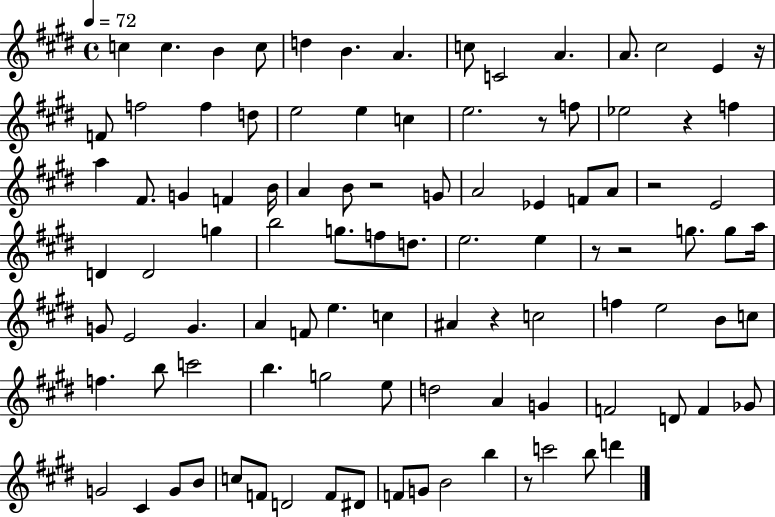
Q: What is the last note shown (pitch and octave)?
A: D6